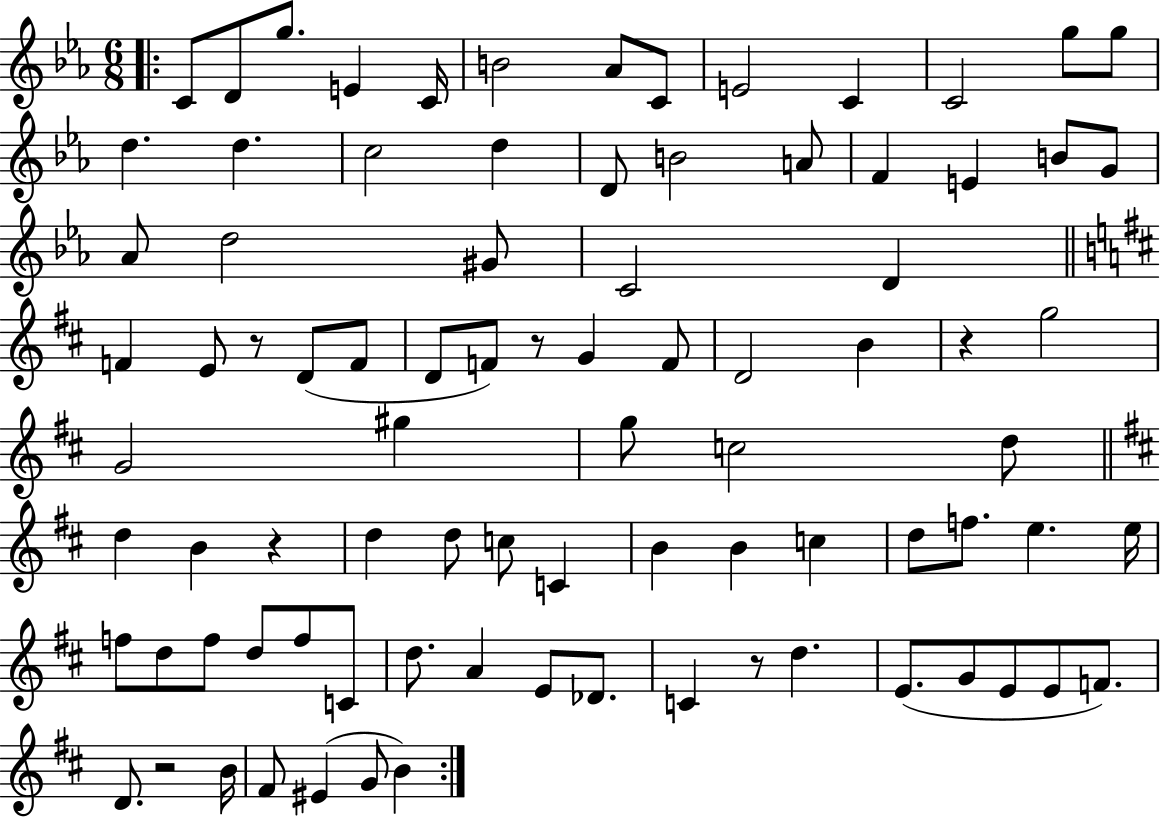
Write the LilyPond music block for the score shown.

{
  \clef treble
  \numericTimeSignature
  \time 6/8
  \key ees \major
  \repeat volta 2 { \bar ".|:" c'8 d'8 g''8. e'4 c'16 | b'2 aes'8 c'8 | e'2 c'4 | c'2 g''8 g''8 | \break d''4. d''4. | c''2 d''4 | d'8 b'2 a'8 | f'4 e'4 b'8 g'8 | \break aes'8 d''2 gis'8 | c'2 d'4 | \bar "||" \break \key b \minor f'4 e'8 r8 d'8( f'8 | d'8 f'8) r8 g'4 f'8 | d'2 b'4 | r4 g''2 | \break g'2 gis''4 | g''8 c''2 d''8 | \bar "||" \break \key d \major d''4 b'4 r4 | d''4 d''8 c''8 c'4 | b'4 b'4 c''4 | d''8 f''8. e''4. e''16 | \break f''8 d''8 f''8 d''8 f''8 c'8 | d''8. a'4 e'8 des'8. | c'4 r8 d''4. | e'8.( g'8 e'8 e'8 f'8.) | \break d'8. r2 b'16 | fis'8 eis'4( g'8 b'4) | }
}